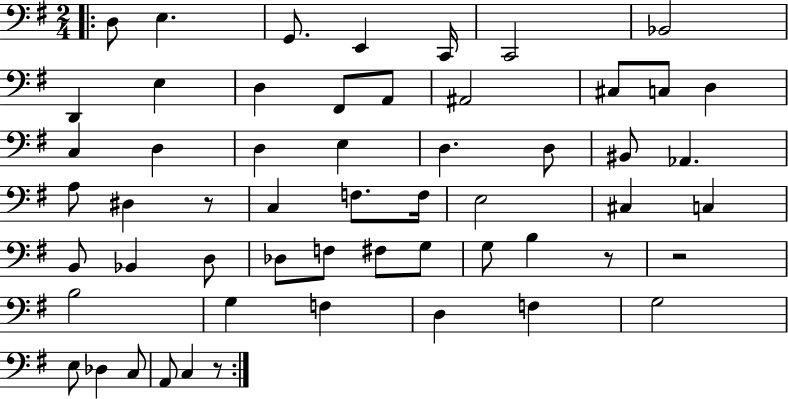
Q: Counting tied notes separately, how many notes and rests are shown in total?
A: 56